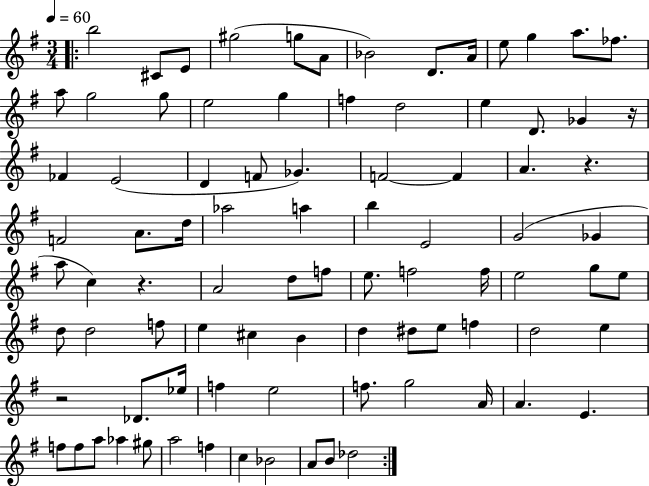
{
  \clef treble
  \numericTimeSignature
  \time 3/4
  \key g \major
  \tempo 4 = 60
  \repeat volta 2 { \bar ".|:" b''2 cis'8 e'8 | gis''2( g''8 a'8 | bes'2) d'8. a'16 | e''8 g''4 a''8. fes''8. | \break a''8 g''2 g''8 | e''2 g''4 | f''4 d''2 | e''4 d'8. ges'4 r16 | \break fes'4 e'2( | d'4 f'8 ges'4.) | f'2~ f'4 | a'4. r4. | \break f'2 a'8. d''16 | aes''2 a''4 | b''4 e'2 | g'2( ges'4 | \break a''8 c''4) r4. | a'2 d''8 f''8 | e''8. f''2 f''16 | e''2 g''8 e''8 | \break d''8 d''2 f''8 | e''4 cis''4 b'4 | d''4 dis''8 e''8 f''4 | d''2 e''4 | \break r2 des'8. ees''16 | f''4 e''2 | f''8. g''2 a'16 | a'4. e'4. | \break f''8 f''8 a''8 aes''4 gis''8 | a''2 f''4 | c''4 bes'2 | a'8 b'8 des''2 | \break }
}